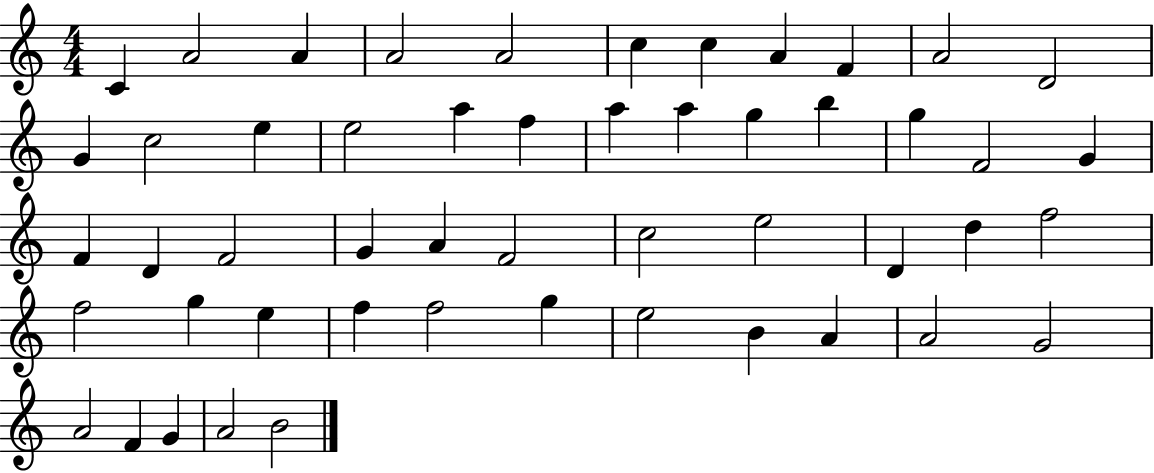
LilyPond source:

{
  \clef treble
  \numericTimeSignature
  \time 4/4
  \key c \major
  c'4 a'2 a'4 | a'2 a'2 | c''4 c''4 a'4 f'4 | a'2 d'2 | \break g'4 c''2 e''4 | e''2 a''4 f''4 | a''4 a''4 g''4 b''4 | g''4 f'2 g'4 | \break f'4 d'4 f'2 | g'4 a'4 f'2 | c''2 e''2 | d'4 d''4 f''2 | \break f''2 g''4 e''4 | f''4 f''2 g''4 | e''2 b'4 a'4 | a'2 g'2 | \break a'2 f'4 g'4 | a'2 b'2 | \bar "|."
}